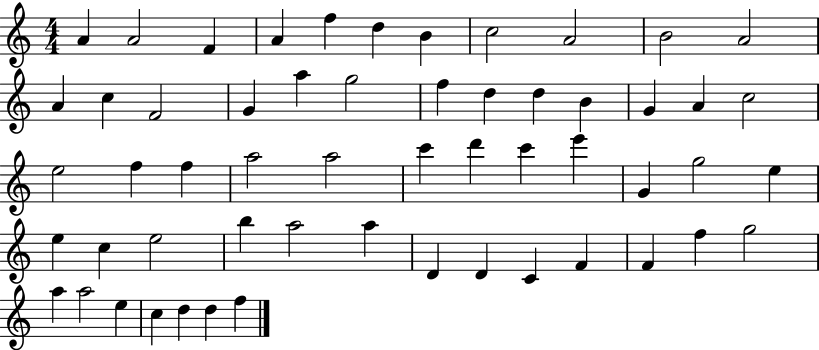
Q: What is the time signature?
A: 4/4